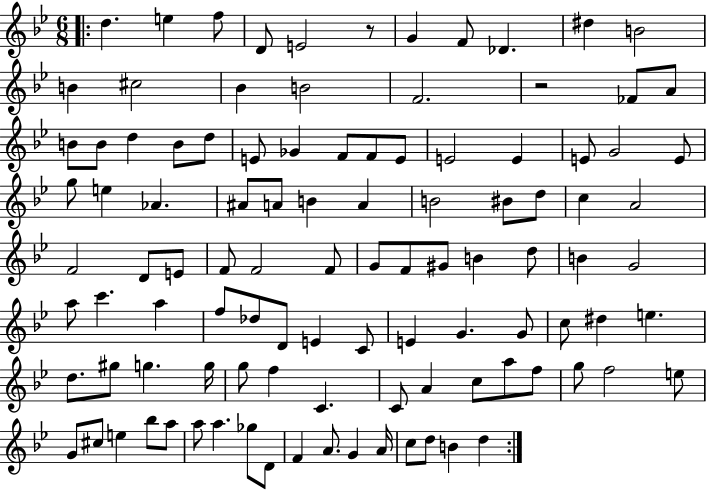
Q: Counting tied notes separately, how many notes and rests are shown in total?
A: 105